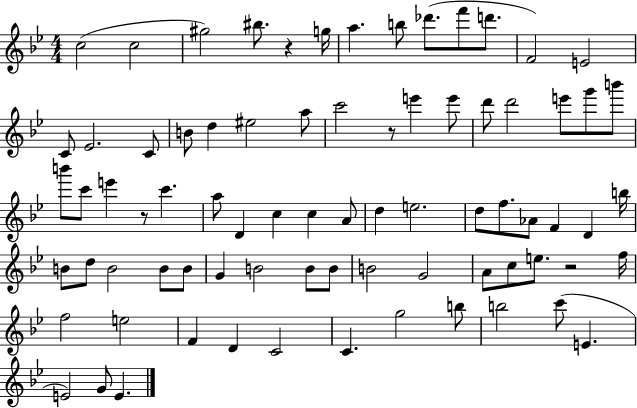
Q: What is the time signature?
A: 4/4